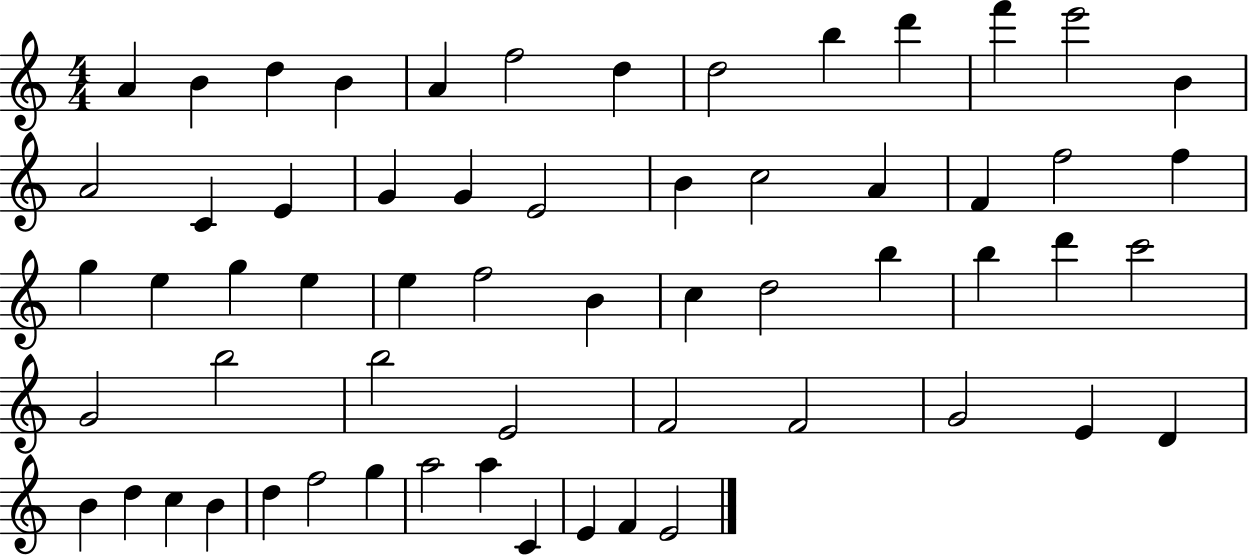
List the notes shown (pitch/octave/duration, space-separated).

A4/q B4/q D5/q B4/q A4/q F5/h D5/q D5/h B5/q D6/q F6/q E6/h B4/q A4/h C4/q E4/q G4/q G4/q E4/h B4/q C5/h A4/q F4/q F5/h F5/q G5/q E5/q G5/q E5/q E5/q F5/h B4/q C5/q D5/h B5/q B5/q D6/q C6/h G4/h B5/h B5/h E4/h F4/h F4/h G4/h E4/q D4/q B4/q D5/q C5/q B4/q D5/q F5/h G5/q A5/h A5/q C4/q E4/q F4/q E4/h